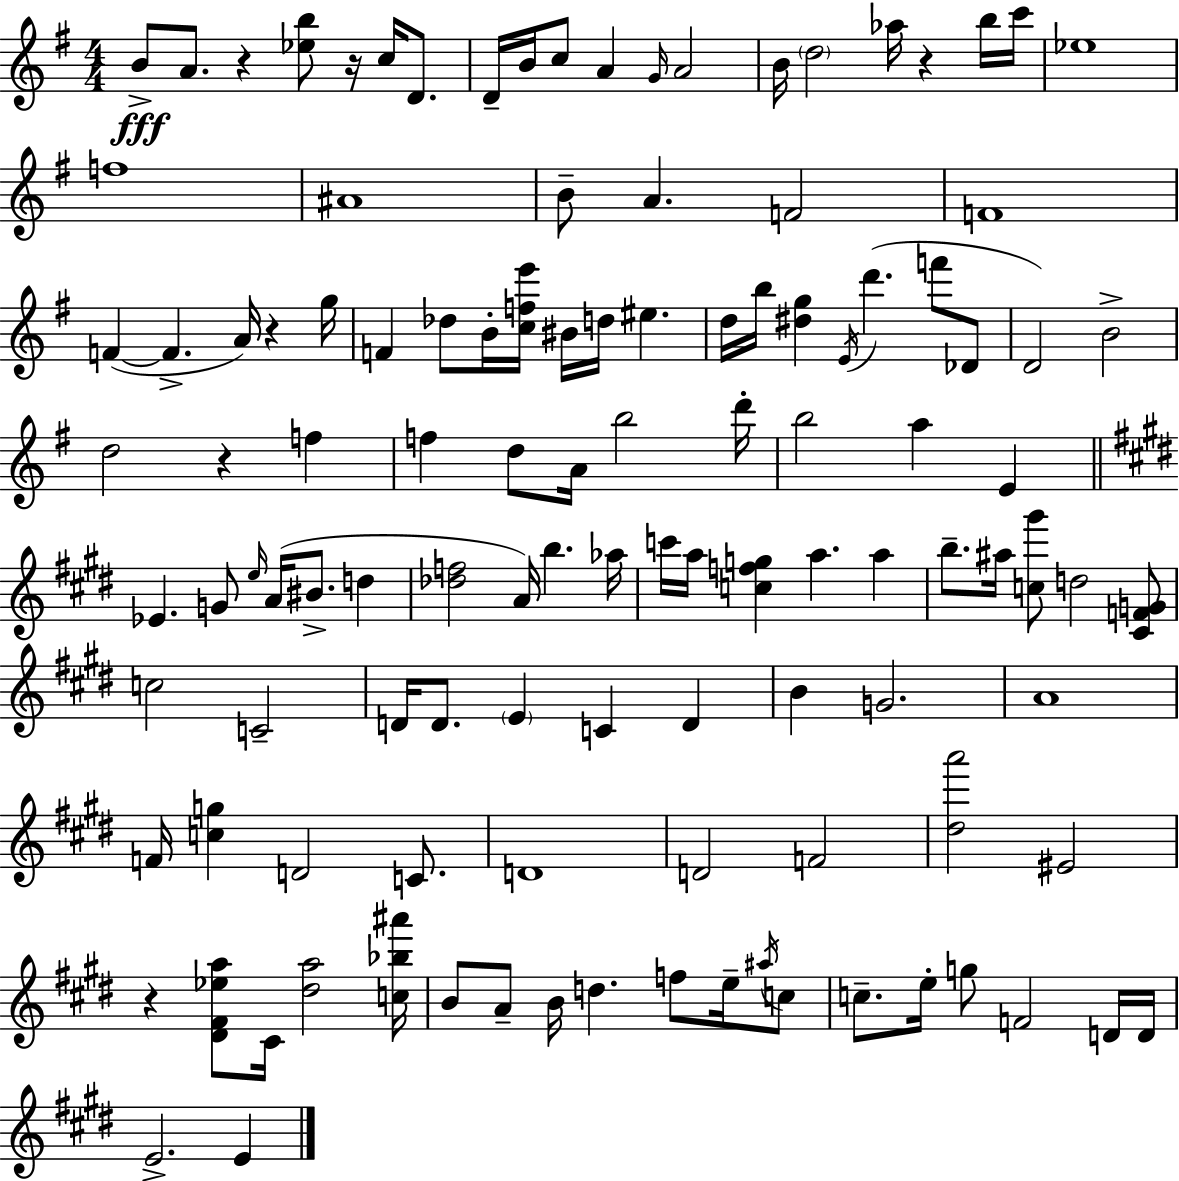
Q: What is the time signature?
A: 4/4